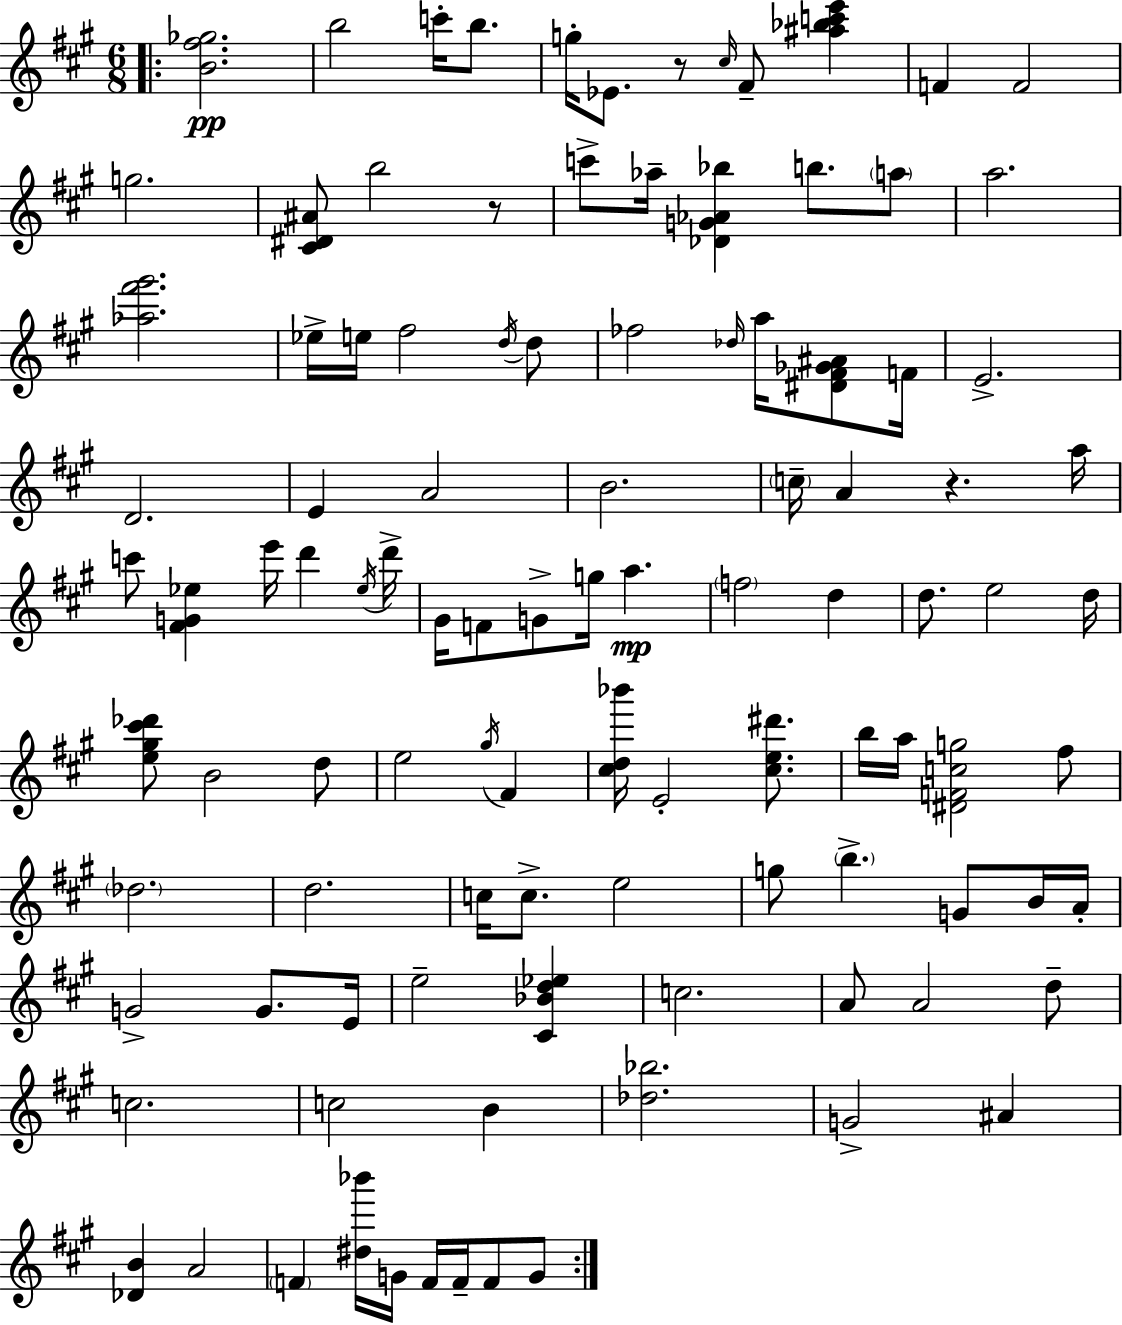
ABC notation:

X:1
T:
M:6/8
L:1/8
K:A
|: !pp![Bf_g]6 | b4 .=c'/2 b3/2 | .=g/2 _E3/2 z {c/2} !tenuto!F [^a_b=c'=e']2 | =F2 =F4 |
=g6 | [C^D^A] b4 z | !accent!=c' !tenuto!_a/2 [_D=G_A_b]2 =b3/2 =a | a6 |
[_af'g']6 | !accent!_e/2 =e/2 f4 {/d/2} d | _f4 {_d/2} a/2 [^D^F_G^A] =F/2 | !accent!E6 |
D6 | E2 A4 | B6 | !tenuto!=c/2 A2 z3 a/2 |
=c' [F=G_e]2 =e'/2 d'2 {/_e/2} !accent!d'/2 | G/2 =F !accent!=G =g/2 !mp!a3 | =f4 d2 | d3/2 e4 d/2 |
[egc'_d'] B4 =d | e4 {/g/2} F2 | [cd_b']/2 .E4 [ce^d']3/2 | b/2 a/2 [^D=F=c=g]4 ^f |
_d6 | d6 | =c/2 !accent!=c3/2 e4 | =g !accent!b3 =G B/2 .A/2 |
!accent!=G4 =G3/2 E/2 | !tenuto!e4 [C_Bd_e]2 | =c6 | A A4 !tenuto!d |
=c6 | =c4 B2 | [_d_b]6 | !accent!=G4 ^A2 |
[_DB]2 A4 | =F2 [^d_b']/2 =G/2 =F/2 !tenuto!=F/2 =F =G :|